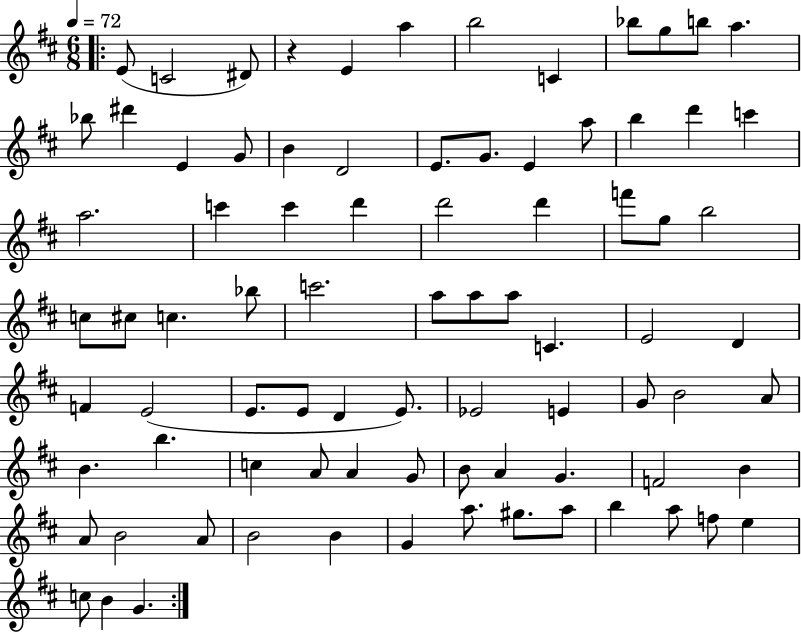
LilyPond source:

{
  \clef treble
  \numericTimeSignature
  \time 6/8
  \key d \major
  \tempo 4 = 72
  \repeat volta 2 { \bar ".|:" e'8( c'2 dis'8) | r4 e'4 a''4 | b''2 c'4 | bes''8 g''8 b''8 a''4. | \break bes''8 dis'''4 e'4 g'8 | b'4 d'2 | e'8. g'8. e'4 a''8 | b''4 d'''4 c'''4 | \break a''2. | c'''4 c'''4 d'''4 | d'''2 d'''4 | f'''8 g''8 b''2 | \break c''8 cis''8 c''4. bes''8 | c'''2. | a''8 a''8 a''8 c'4. | e'2 d'4 | \break f'4 e'2( | e'8. e'8 d'4 e'8.) | ees'2 e'4 | g'8 b'2 a'8 | \break b'4. b''4. | c''4 a'8 a'4 g'8 | b'8 a'4 g'4. | f'2 b'4 | \break a'8 b'2 a'8 | b'2 b'4 | g'4 a''8. gis''8. a''8 | b''4 a''8 f''8 e''4 | \break c''8 b'4 g'4. | }
}